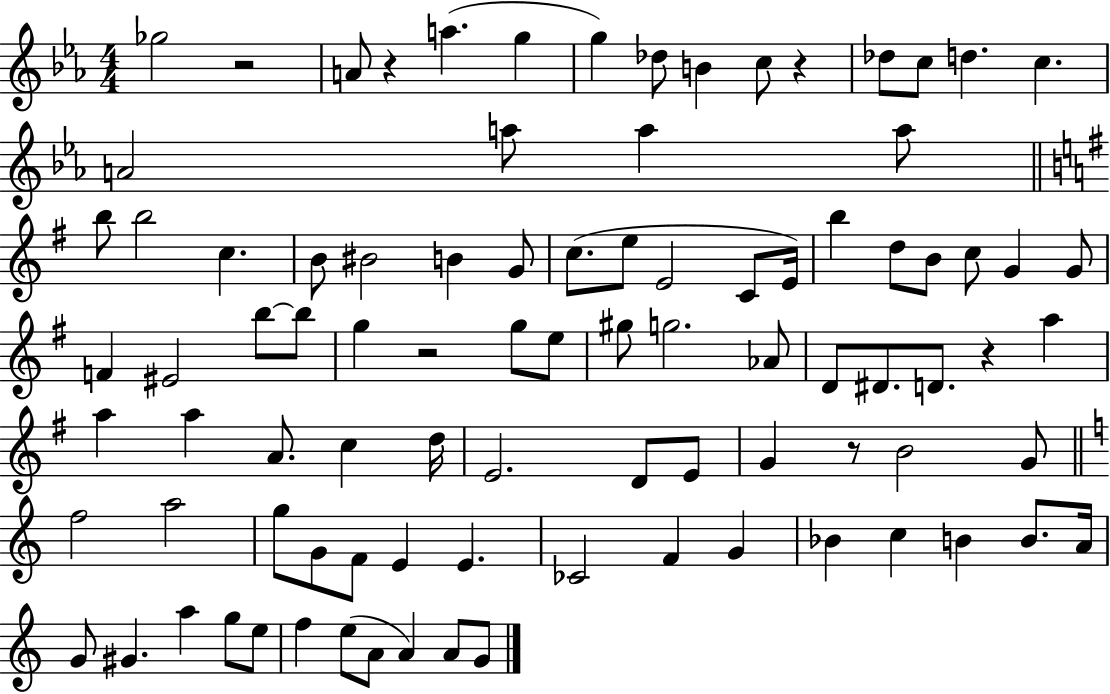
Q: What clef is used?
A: treble